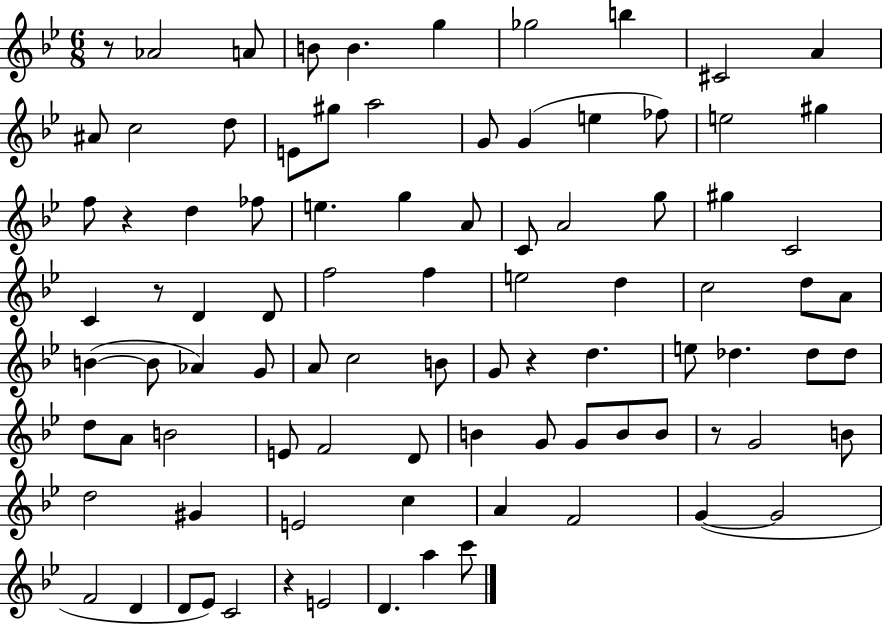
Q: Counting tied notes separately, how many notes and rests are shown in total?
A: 91